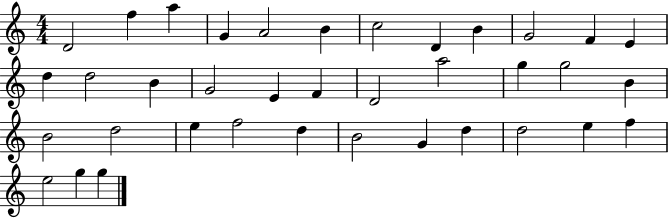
{
  \clef treble
  \numericTimeSignature
  \time 4/4
  \key c \major
  d'2 f''4 a''4 | g'4 a'2 b'4 | c''2 d'4 b'4 | g'2 f'4 e'4 | \break d''4 d''2 b'4 | g'2 e'4 f'4 | d'2 a''2 | g''4 g''2 b'4 | \break b'2 d''2 | e''4 f''2 d''4 | b'2 g'4 d''4 | d''2 e''4 f''4 | \break e''2 g''4 g''4 | \bar "|."
}